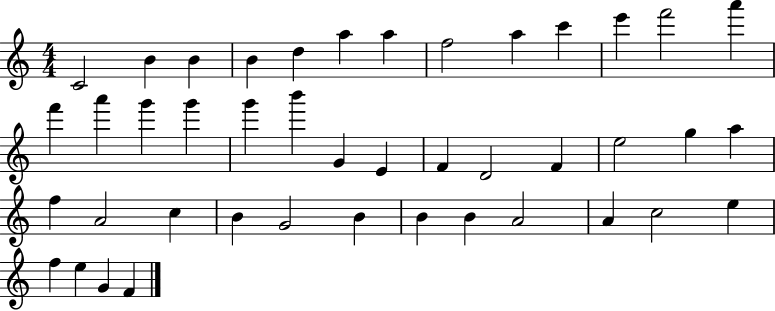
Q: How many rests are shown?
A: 0